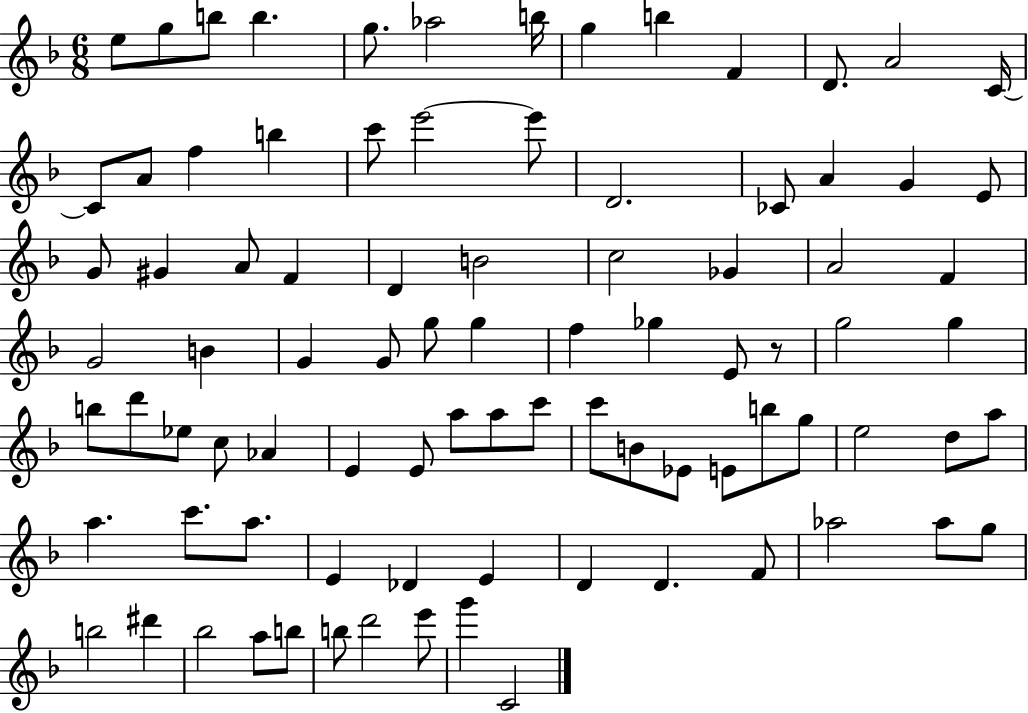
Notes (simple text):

E5/e G5/e B5/e B5/q. G5/e. Ab5/h B5/s G5/q B5/q F4/q D4/e. A4/h C4/s C4/e A4/e F5/q B5/q C6/e E6/h E6/e D4/h. Cb4/e A4/q G4/q E4/e G4/e G#4/q A4/e F4/q D4/q B4/h C5/h Gb4/q A4/h F4/q G4/h B4/q G4/q G4/e G5/e G5/q F5/q Gb5/q E4/e R/e G5/h G5/q B5/e D6/e Eb5/e C5/e Ab4/q E4/q E4/e A5/e A5/e C6/e C6/e B4/e Eb4/e E4/e B5/e G5/e E5/h D5/e A5/e A5/q. C6/e. A5/e. E4/q Db4/q E4/q D4/q D4/q. F4/e Ab5/h Ab5/e G5/e B5/h D#6/q Bb5/h A5/e B5/e B5/e D6/h E6/e G6/q C4/h